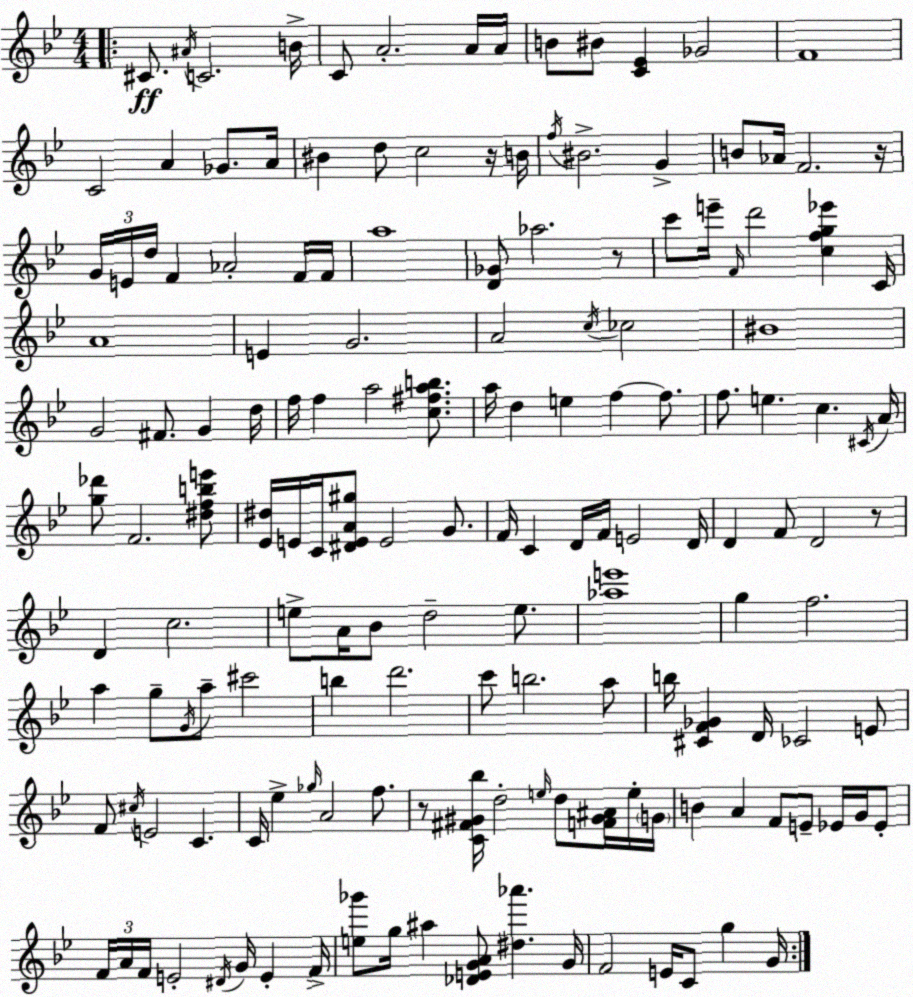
X:1
T:
M:4/4
L:1/8
K:Bb
|: !ff!^C3/2 {/^A/2} =C6 !accent!=B/2 | C .A6 A/2 A/2 | =B ^B [CE]2 _G4 | F8 |
C4 A2 _G3/2 A/2 | ^B2 d c4 z/2 =B/2 | {/f/2} !accent!^B6 !accent!G2 | =B _A/2 F6 z/2 |
(3G/2 =E/2 d/2 F2 ._A4 F/2 F/2 | a8 | [D_G] _a6 z | c' !tenuto!=e'/2 {F/2} d'4 [cfg_e']2 C/2 |
A8 | =E2 G6 | A4 {/c/2} _c4 | ^B8 |
G4 ^F3/2 G2 d/2 | f/2 f2 a4 [c^fa=b]3/2 | a/2 d2 =e2 f2- f3/2 | f3/2 =e3 c3 {/^C/2} A/2 |
[g_d'] F6 [^df=b=e'] | [E^d]/2 =E/2 C/2 [^D=EA^g] =E4 =G3/2 | F/2 C2 D/2 F/2 =E4 D/2 | D2 F D4 z |
D2 c6 | !accent!=e A/2 B !tenuto!d4 =e3/2 | [_a=e']8 | g2 f6 |
a2 !tenuto!g {/G/2} !tenuto!a ^c'4 | =b2 d'6 | c' =b6 a | =b/2 [^CF_G]2 D/2 _C4 =E |
F {/^c/2} =E4 =C3 | C/2 !accent!e2 {_g/2} A4 f3/2 | z [C^F^Gb]/2 .d4 {=e/2} d [=F^G^A]/2 .=e/2 =G/2 | =B2 A2 F !tenuto!=E _E/2 G/2 ._E |
(3F/2 A/2 F/2 .=E4 {/^D/2} G/2 .=E2 !accent!F/2 | [=e_g'] =g/2 ^a2 [_D=E=G=A] [^d_a']3 =G/2 | F4 =E/2 C g2 G/2 :|